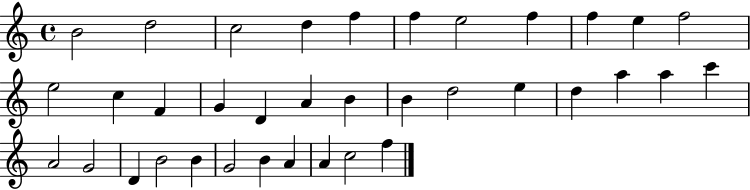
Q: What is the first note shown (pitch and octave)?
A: B4